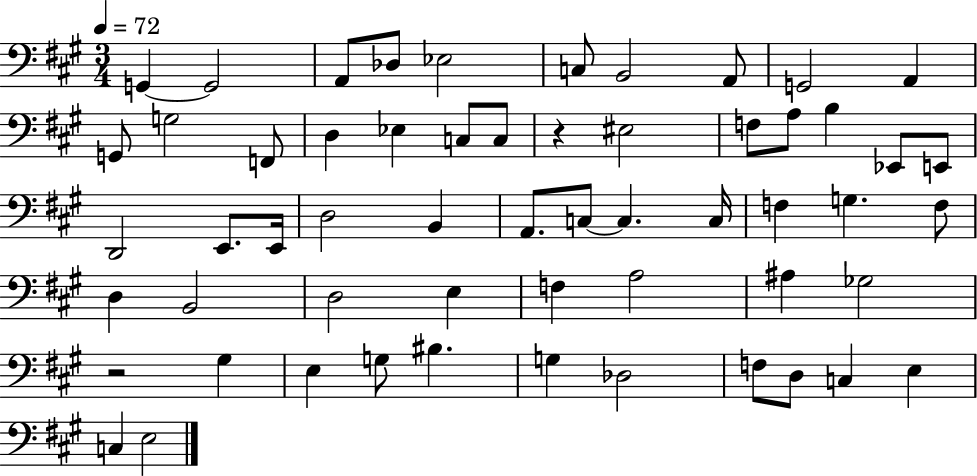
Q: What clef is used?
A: bass